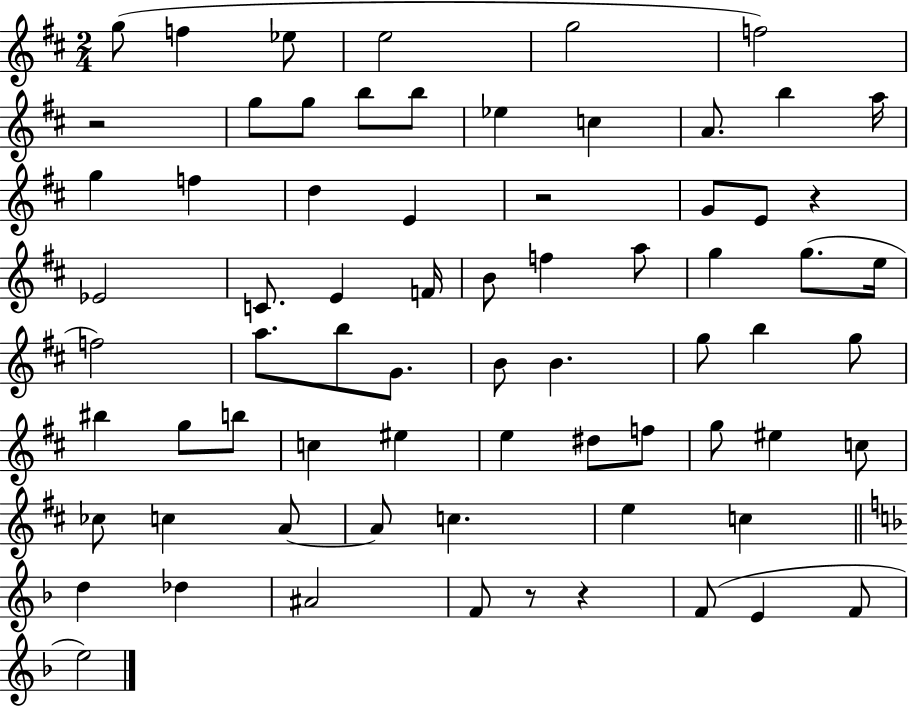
{
  \clef treble
  \numericTimeSignature
  \time 2/4
  \key d \major
  g''8( f''4 ees''8 | e''2 | g''2 | f''2) | \break r2 | g''8 g''8 b''8 b''8 | ees''4 c''4 | a'8. b''4 a''16 | \break g''4 f''4 | d''4 e'4 | r2 | g'8 e'8 r4 | \break ees'2 | c'8. e'4 f'16 | b'8 f''4 a''8 | g''4 g''8.( e''16 | \break f''2) | a''8. b''8 g'8. | b'8 b'4. | g''8 b''4 g''8 | \break bis''4 g''8 b''8 | c''4 eis''4 | e''4 dis''8 f''8 | g''8 eis''4 c''8 | \break ces''8 c''4 a'8~ | a'8 c''4. | e''4 c''4 | \bar "||" \break \key f \major d''4 des''4 | ais'2 | f'8 r8 r4 | f'8( e'4 f'8 | \break e''2) | \bar "|."
}